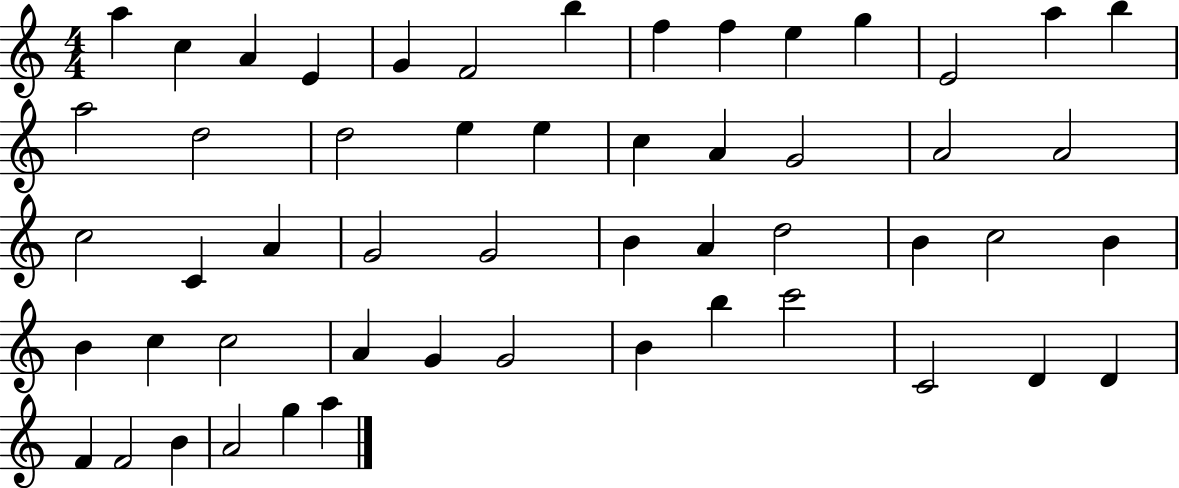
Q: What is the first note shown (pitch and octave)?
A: A5